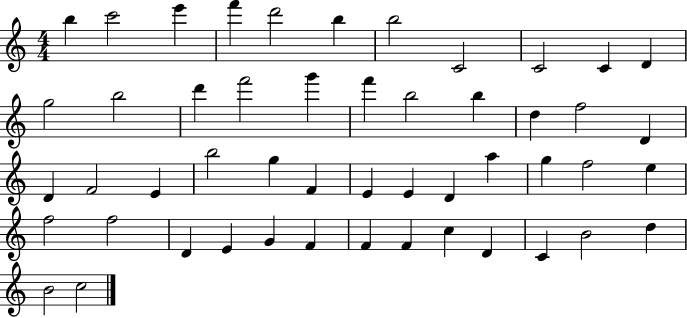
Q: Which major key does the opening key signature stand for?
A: C major